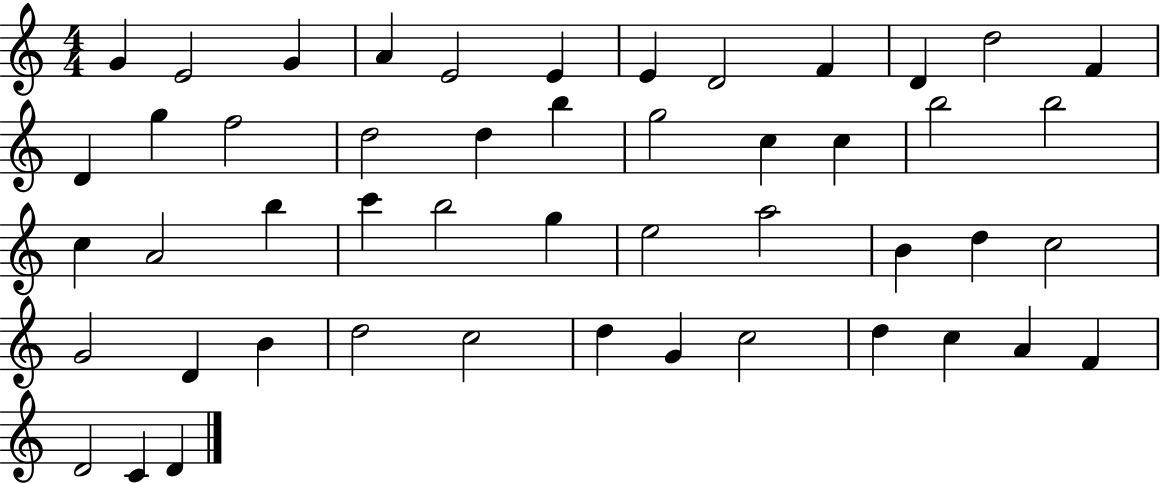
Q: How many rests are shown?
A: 0